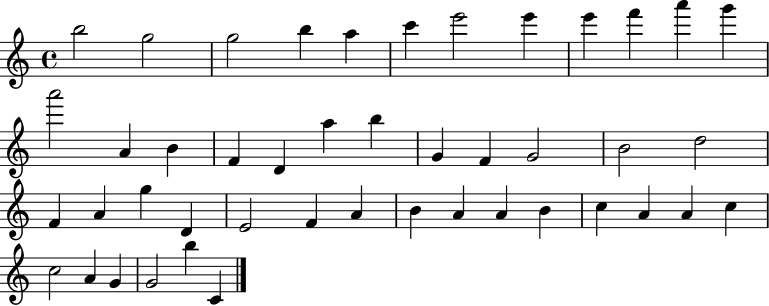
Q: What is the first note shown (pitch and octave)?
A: B5